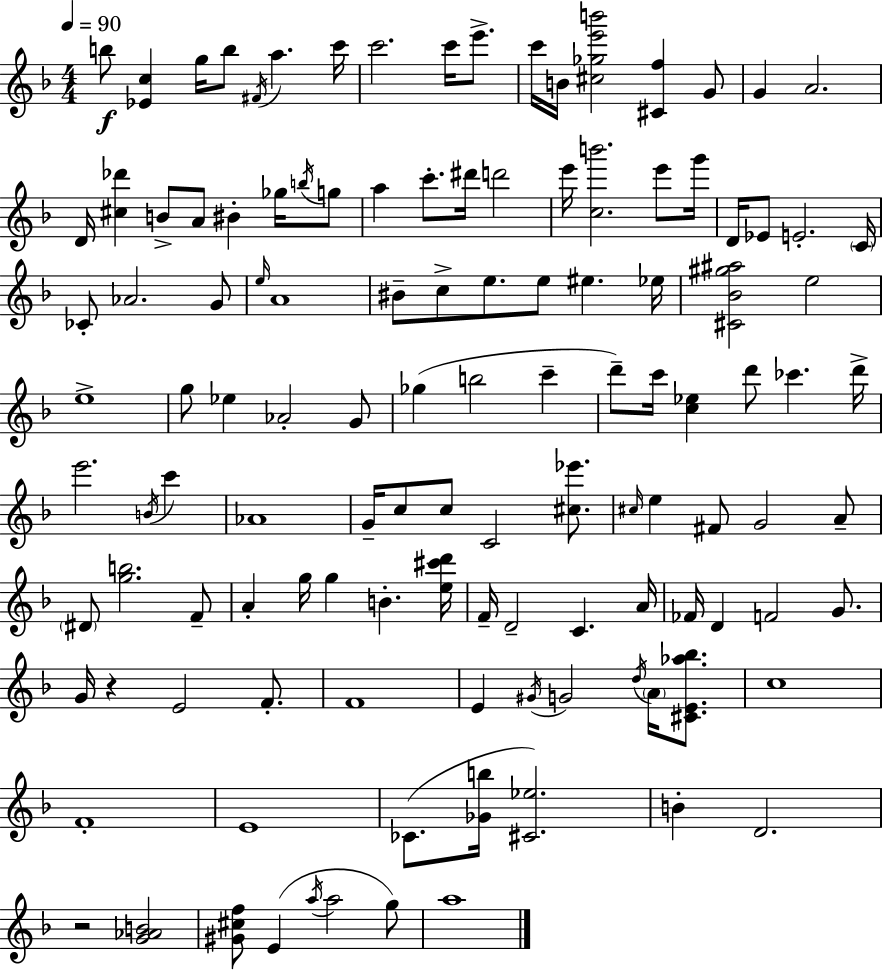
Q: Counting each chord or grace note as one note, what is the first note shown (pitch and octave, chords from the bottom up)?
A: B5